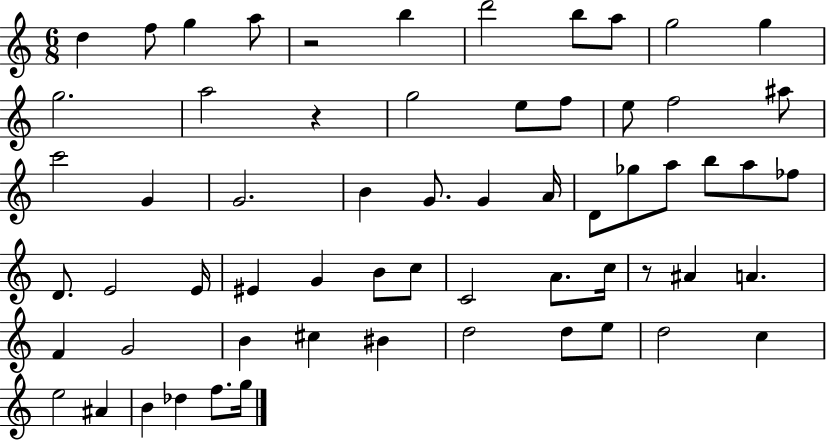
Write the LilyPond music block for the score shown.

{
  \clef treble
  \numericTimeSignature
  \time 6/8
  \key c \major
  d''4 f''8 g''4 a''8 | r2 b''4 | d'''2 b''8 a''8 | g''2 g''4 | \break g''2. | a''2 r4 | g''2 e''8 f''8 | e''8 f''2 ais''8 | \break c'''2 g'4 | g'2. | b'4 g'8. g'4 a'16 | d'8 ges''8 a''8 b''8 a''8 fes''8 | \break d'8. e'2 e'16 | eis'4 g'4 b'8 c''8 | c'2 a'8. c''16 | r8 ais'4 a'4. | \break f'4 g'2 | b'4 cis''4 bis'4 | d''2 d''8 e''8 | d''2 c''4 | \break e''2 ais'4 | b'4 des''4 f''8. g''16 | \bar "|."
}